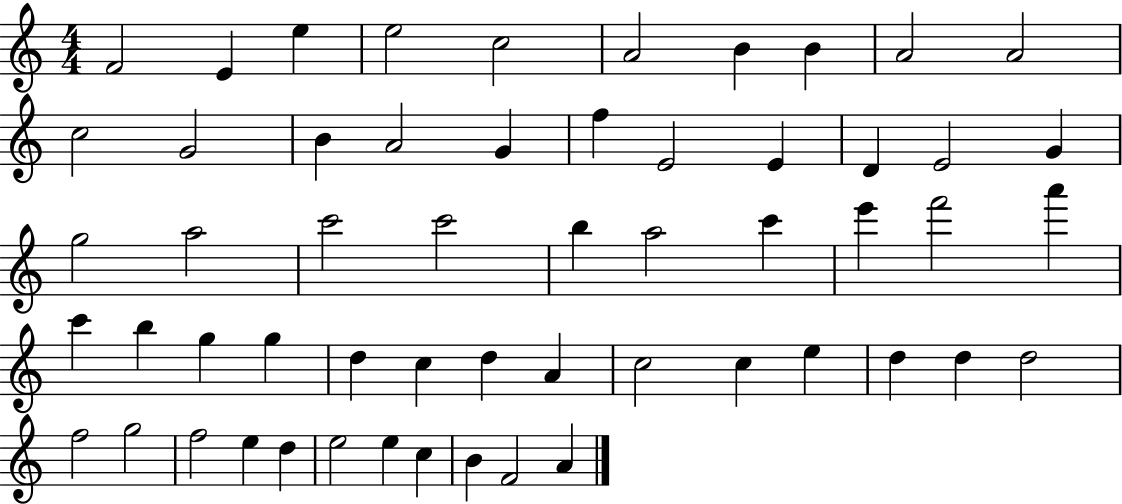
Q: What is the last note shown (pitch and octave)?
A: A4